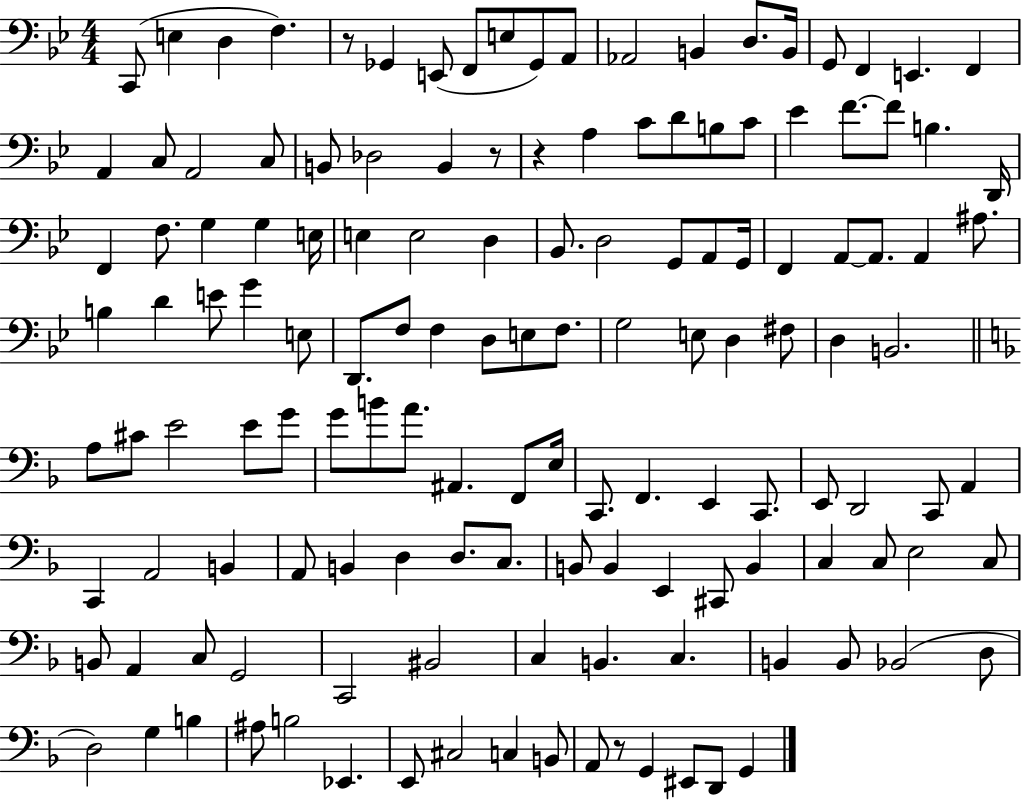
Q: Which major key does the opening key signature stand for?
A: Bb major